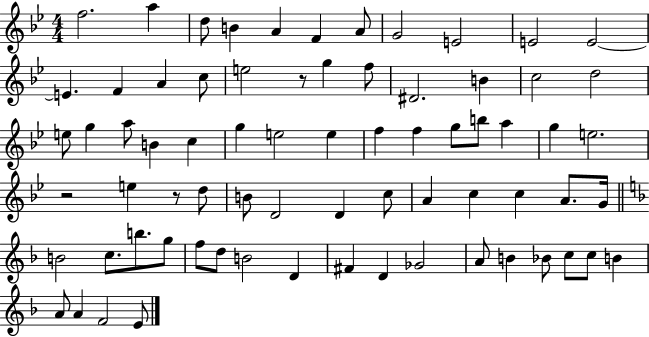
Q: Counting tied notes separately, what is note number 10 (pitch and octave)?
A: E4